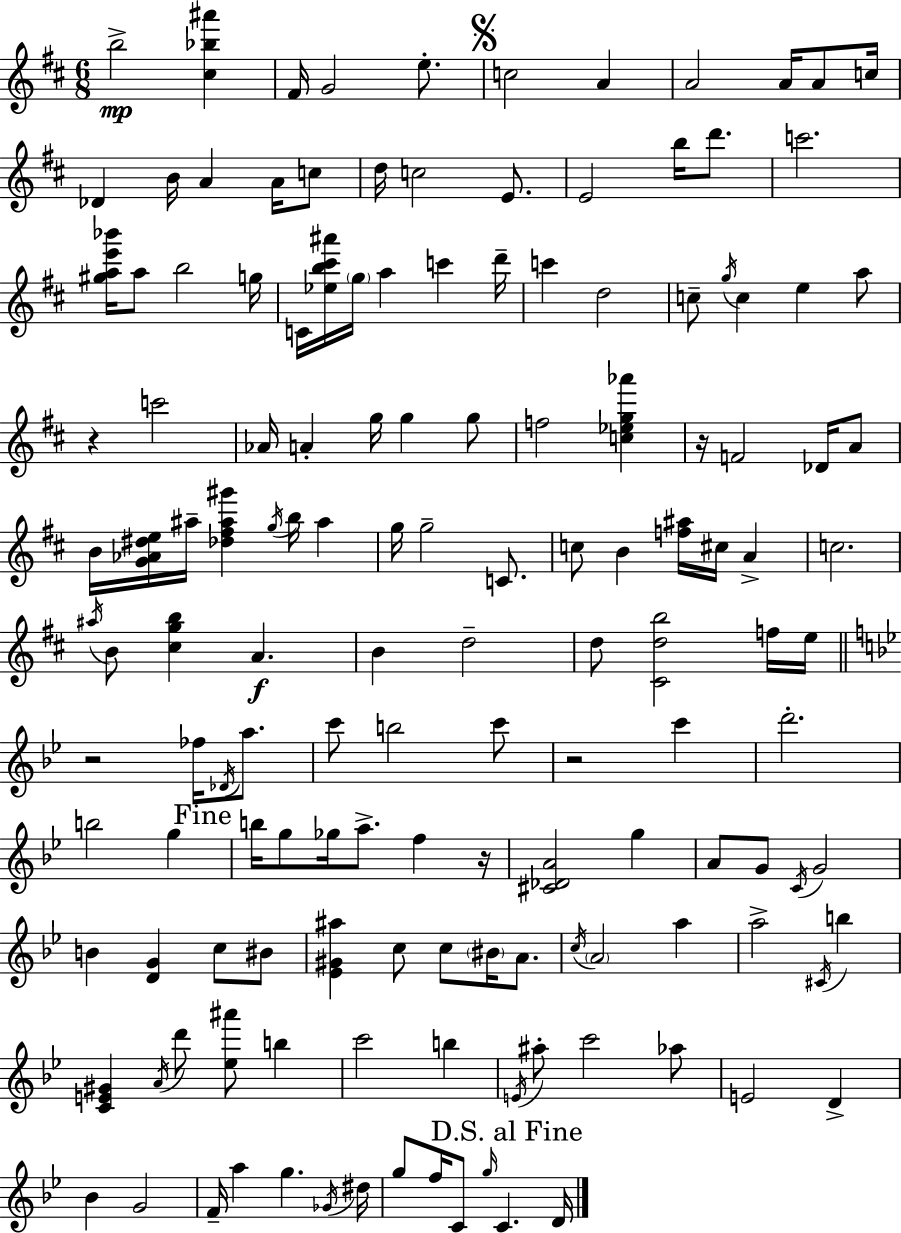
X:1
T:
M:6/8
L:1/8
K:D
!mp!!accent!b4 [c_b^a']2 | F/2 G4 .e3/2 !segno!| =c4 A2 | A4 A/2 A =c/2 |
_D2 B/2 A2 A/2 =c | d/2 =c4 E3/2 | E4 b/2 d'3/2 | =c'6 |
[^gae'_b']/2 a =b4 =g/2 | =C/2 [_eb^c'^a']/2 g/2 =a2 =c'2 !tenuto!d'/2 | =c'2 d4 | !tenuto!=c {/g/2} =c2 e2 a |
z2 =c'4 | _A/2 .=A2 g/2 g2 g | =f4 [=c_eg_a']2 | z/2 =F4 _D/2 A |
B/2 [G_A^de]/2 !tenuto!^a/2 [_df^a^g']2 {/=g/2} b/2 ^a2 | g/2 !tenuto!g4 =C3/2 | =c B2 [=f^a]/2 ^c/2 !accent!=A2 | =c6 |
{/^a/2} B [cgb]2 !f!=A3 | B2 !tenuto!d4 | d [Cdb]4 =f/2 e/2 ||
K:Bb
z4 _f/2 {/_D/2} a3/2 | c' =b4 c' | z4 c'2 | .d'6 |
=b4 g2 "^Fine"| =b/2 g _g/2 !accent!a3/2 f2 z/2 | [^C_DA]4 g2 | A G {/C/2} G4 |
=B2 [DG]2 c ^B | [E^G^a]2 c c ^B/2 =A3/2 | {/c/2} A4 a2 | !accent!a4 {/^C/2} =b2 |
[C=E^G]2 {/A/2} d' [_e^a'] =b2 | c'4 =b2 | {/=E/2} .^a c'4 _a | =E4 !accent!D2 |
B2 G4 | !tenuto!F/2 a2 g3 {/_G/2} ^d/2 | g f/2 C {g/2} C3 D/2 "^D.S. al Fine"|]